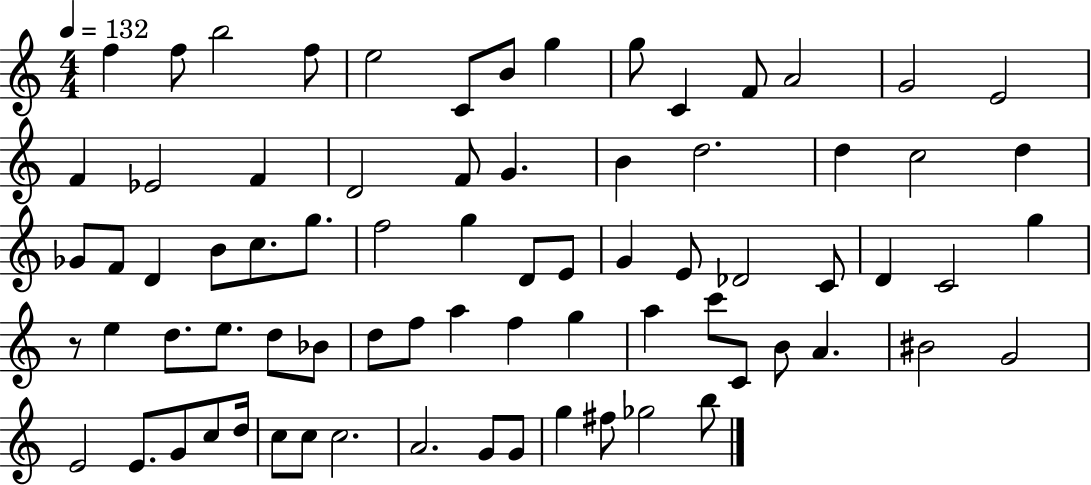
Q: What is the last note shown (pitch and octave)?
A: B5